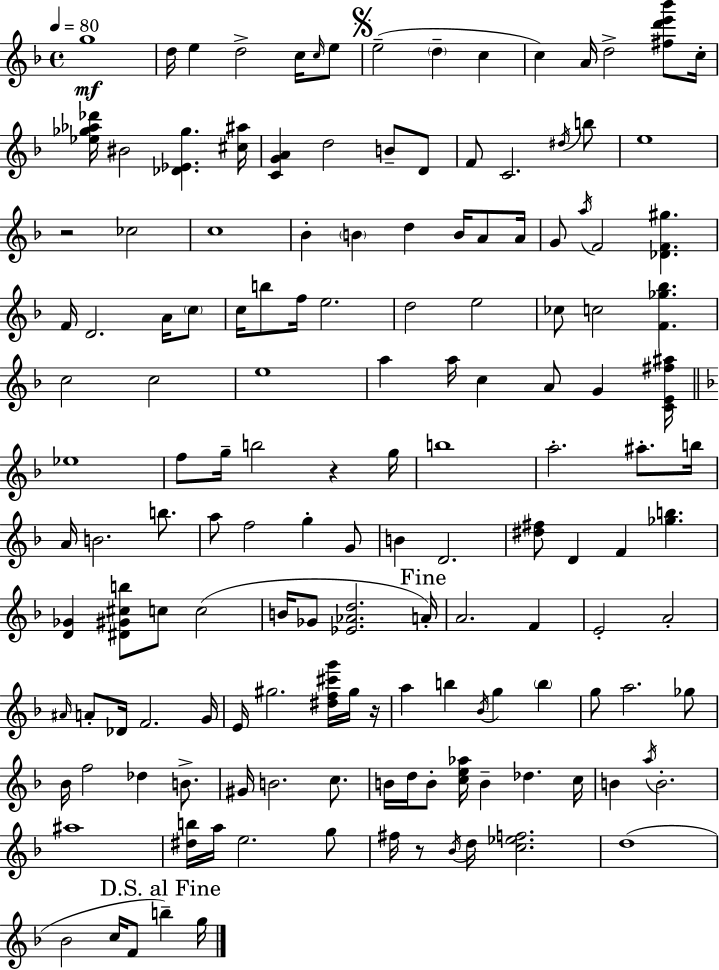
{
  \clef treble
  \time 4/4
  \defaultTimeSignature
  \key f \major
  \tempo 4 = 80
  g''1\mf | d''16 e''4 d''2-> c''16 \grace { c''16 } e''8 | \mark \markup { \musicglyph "scripts.segno" } e''2--( \parenthesize d''4-- c''4 | c''4) a'16 d''2-> <fis'' d''' e''' bes'''>8 c''16-. | \break <ees'' ges'' aes'' des'''>16 bis'2 <des' ees' ges''>4. <cis'' ais''>16 | <c' g' a'>4 d''2 b'8-- d'8 | f'8 c'2. \acciaccatura { dis''16 } b''8 | e''1 | \break r2 ces''2 | c''1 | bes'4-. \parenthesize b'4 d''4 b'16 a'8 a'16 | g'8 \acciaccatura { a''16 } f'2 <des' f' gis''>4. | \break f'16 d'2. a'16 \parenthesize c''8 | c''16 b''8 f''16 e''2. | d''2 e''2 | ces''8 c''2 <f' ges'' bes''>4. | \break c''2 c''2 | e''1 | a''4 a''16 c''4 a'8 g'4 <c' e' fis'' ais''>16 | \bar "||" \break \key f \major ees''1 | f''8 g''16-- b''2 r4 g''16 | b''1 | a''2.-. ais''8.-. b''16 | \break a'16 b'2. b''8. | a''8 f''2 g''4-. g'8 | b'4 d'2. | <dis'' fis''>8 d'4 f'4 <ges'' b''>4. | \break <d' ges'>4 <dis' gis' cis'' b''>8 c''8 c''2( | b'16 ges'8 <ees' aes' d''>2. a'16-.) | \once \override Score.RehearsalMark.break-visibility = #begin-of-line-invisible \once \override Score.RehearsalMark.self-alignment-X = #RIGHT \mark "Fine" a'2. f'4 | e'2-. a'2-. | \break \grace { ais'16 } a'8-. des'16 f'2. g'16 | e'16 gis''2. <dis'' f'' cis''' g'''>16 gis''16 r16 | a''4 b''4 \acciaccatura { bes'16 } g''4 \parenthesize b''4 | g''8 a''2. ges''8 | \break bes'16 f''2 des''4 b'8.-> | gis'16 b'2. c''8. | b'16 d''16 b'8-. <c'' e'' aes''>16 b'4-- des''4. c''16 | b'4 \acciaccatura { a''16 } b'2.-. | \break ais''1 | <dis'' b''>16 a''16 e''2. g''8 | fis''16 r8 \acciaccatura { bes'16 } d''16 <c'' ees'' f''>2. | d''1( | \break bes'2 c''16 f'8 b''4--) g''16 | \once \override Score.RehearsalMark.break-visibility = #begin-of-line-invisible \once \override Score.RehearsalMark.self-alignment-X = #RIGHT \mark "D.S. al Fine" \bar "|."
}